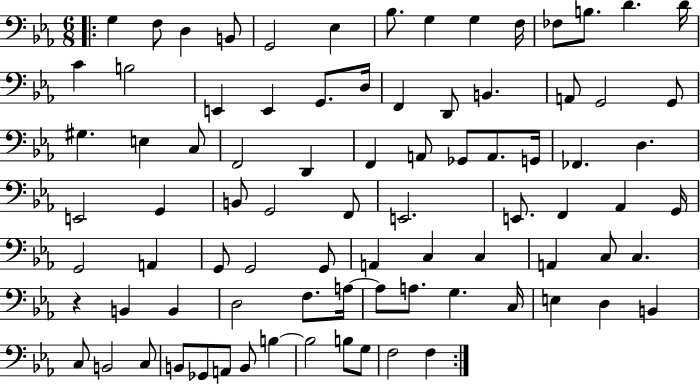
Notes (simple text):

G3/q F3/e D3/q B2/e G2/h Eb3/q Bb3/e. G3/q G3/q F3/s Fb3/e B3/e. D4/q. D4/s C4/q B3/h E2/q E2/q G2/e. D3/s F2/q D2/e B2/q. A2/e G2/h G2/e G#3/q. E3/q C3/e F2/h D2/q F2/q A2/e Gb2/e A2/e. G2/s Fb2/q. D3/q. E2/h G2/q B2/e G2/h F2/e E2/h. E2/e. F2/q Ab2/q G2/s G2/h A2/q G2/e G2/h G2/e A2/q C3/q C3/q A2/q C3/e C3/q. R/q B2/q B2/q D3/h F3/e. A3/s A3/e A3/e. G3/q. C3/s E3/q D3/q B2/q C3/e B2/h C3/e B2/e Gb2/e A2/e B2/e B3/q B3/h B3/e G3/e F3/h F3/q